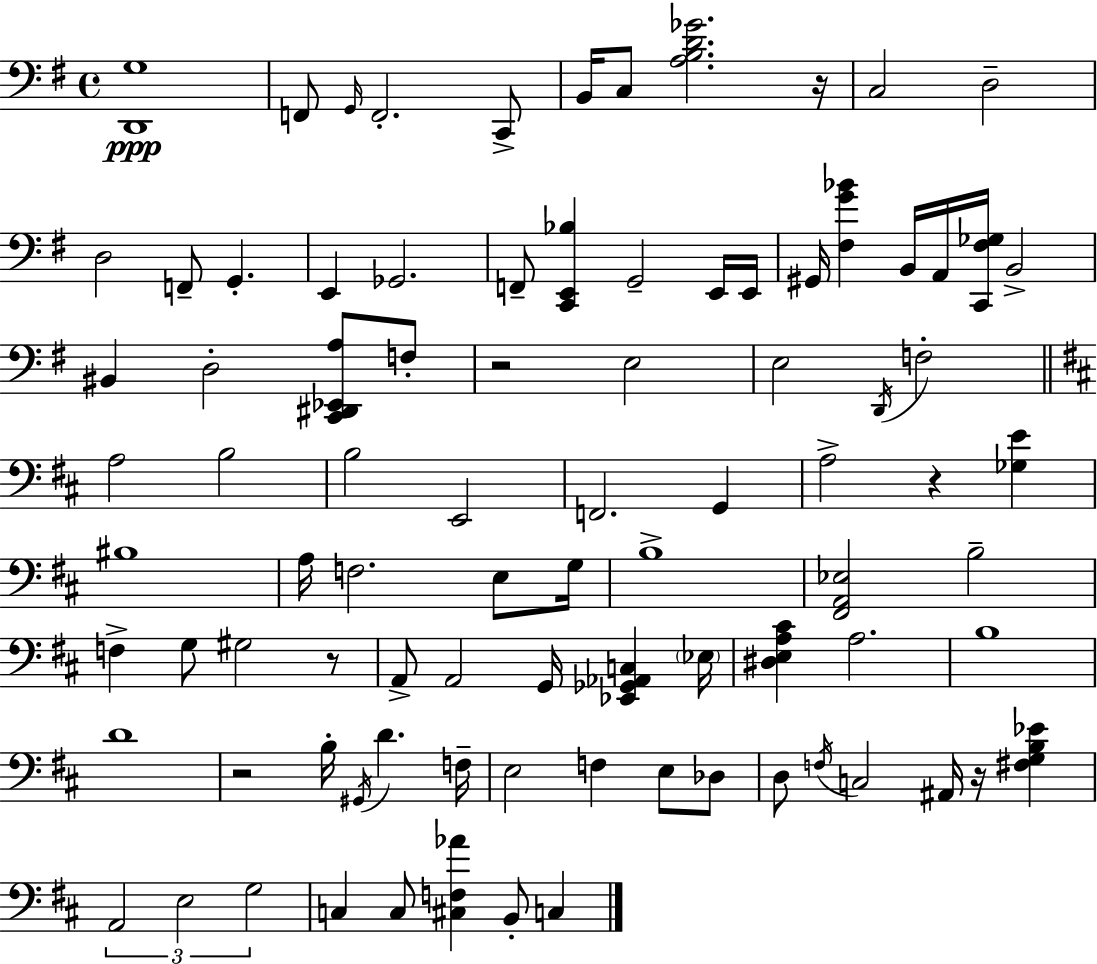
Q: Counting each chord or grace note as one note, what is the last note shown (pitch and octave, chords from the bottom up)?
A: C3